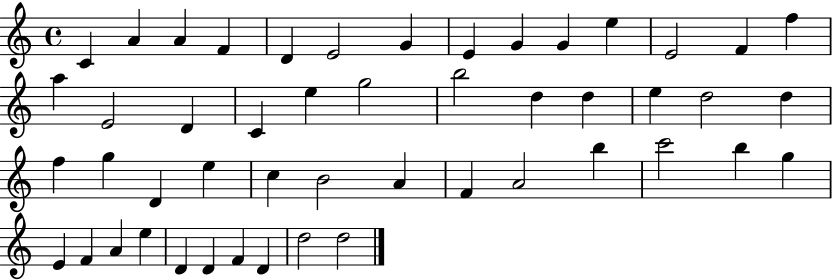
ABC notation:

X:1
T:
M:C
L:1/8
K:C
C2 A2 A2 F2 | D2 E4 G2 | E2 G2 G2 e2 | E4 F2 f2 |
a2 E4 D2 | C2 e2 g4 | b4 d2 d2 | e2 d4 d2 |
f2 g2 D2 e2 | c2 B4 A2 | F2 A4 b2 | c'4 b2 g2 |
E2 F2 A2 e2 | D2 D2 F2 D2 | d4 d4 |]